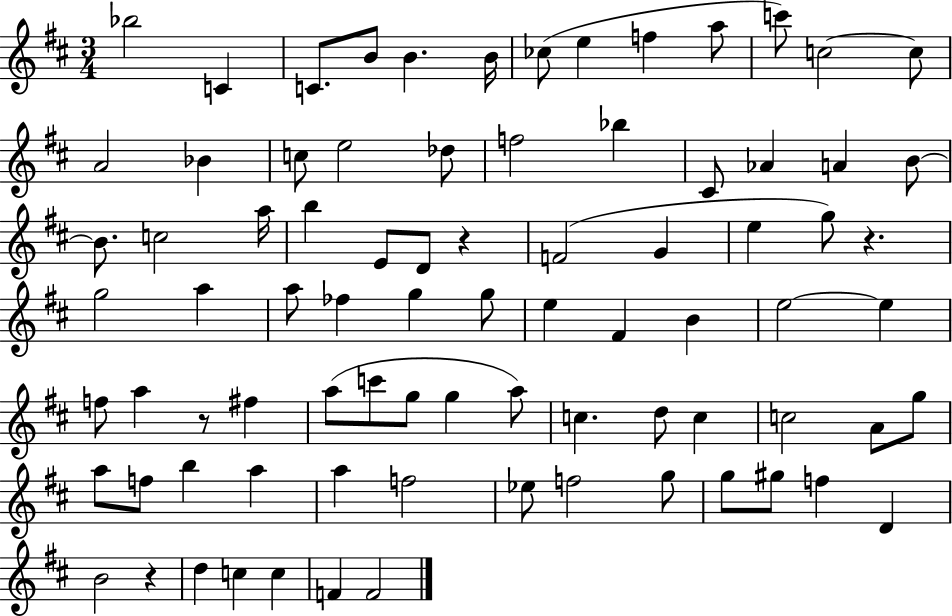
{
  \clef treble
  \numericTimeSignature
  \time 3/4
  \key d \major
  bes''2 c'4 | c'8. b'8 b'4. b'16 | ces''8( e''4 f''4 a''8 | c'''8) c''2~ c''8 | \break a'2 bes'4 | c''8 e''2 des''8 | f''2 bes''4 | cis'8 aes'4 a'4 b'8~ | \break b'8. c''2 a''16 | b''4 e'8 d'8 r4 | f'2( g'4 | e''4 g''8) r4. | \break g''2 a''4 | a''8 fes''4 g''4 g''8 | e''4 fis'4 b'4 | e''2~ e''4 | \break f''8 a''4 r8 fis''4 | a''8( c'''8 g''8 g''4 a''8) | c''4. d''8 c''4 | c''2 a'8 g''8 | \break a''8 f''8 b''4 a''4 | a''4 f''2 | ees''8 f''2 g''8 | g''8 gis''8 f''4 d'4 | \break b'2 r4 | d''4 c''4 c''4 | f'4 f'2 | \bar "|."
}